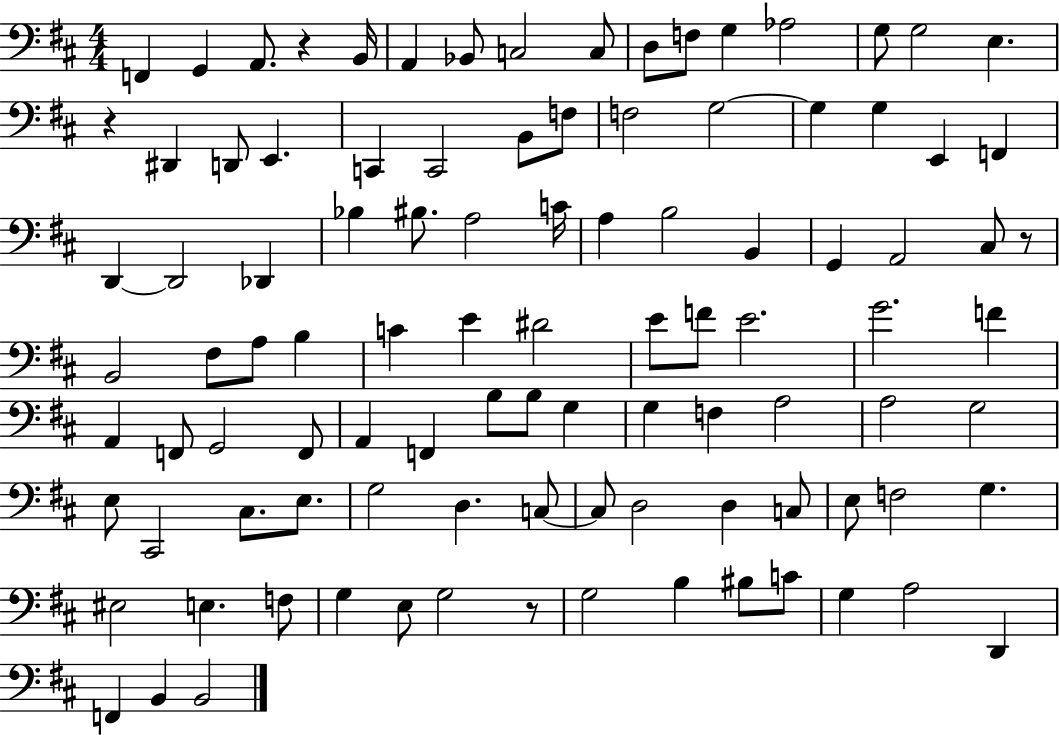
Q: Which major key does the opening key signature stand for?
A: D major